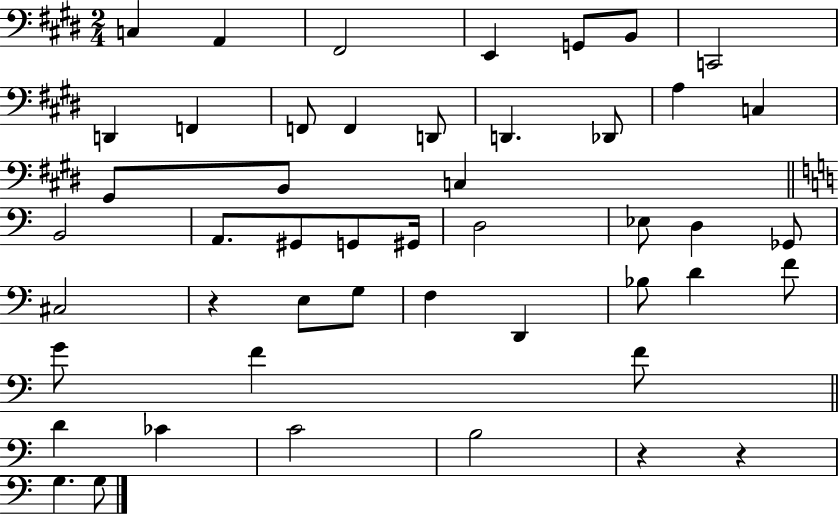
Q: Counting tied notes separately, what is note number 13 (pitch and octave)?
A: D2